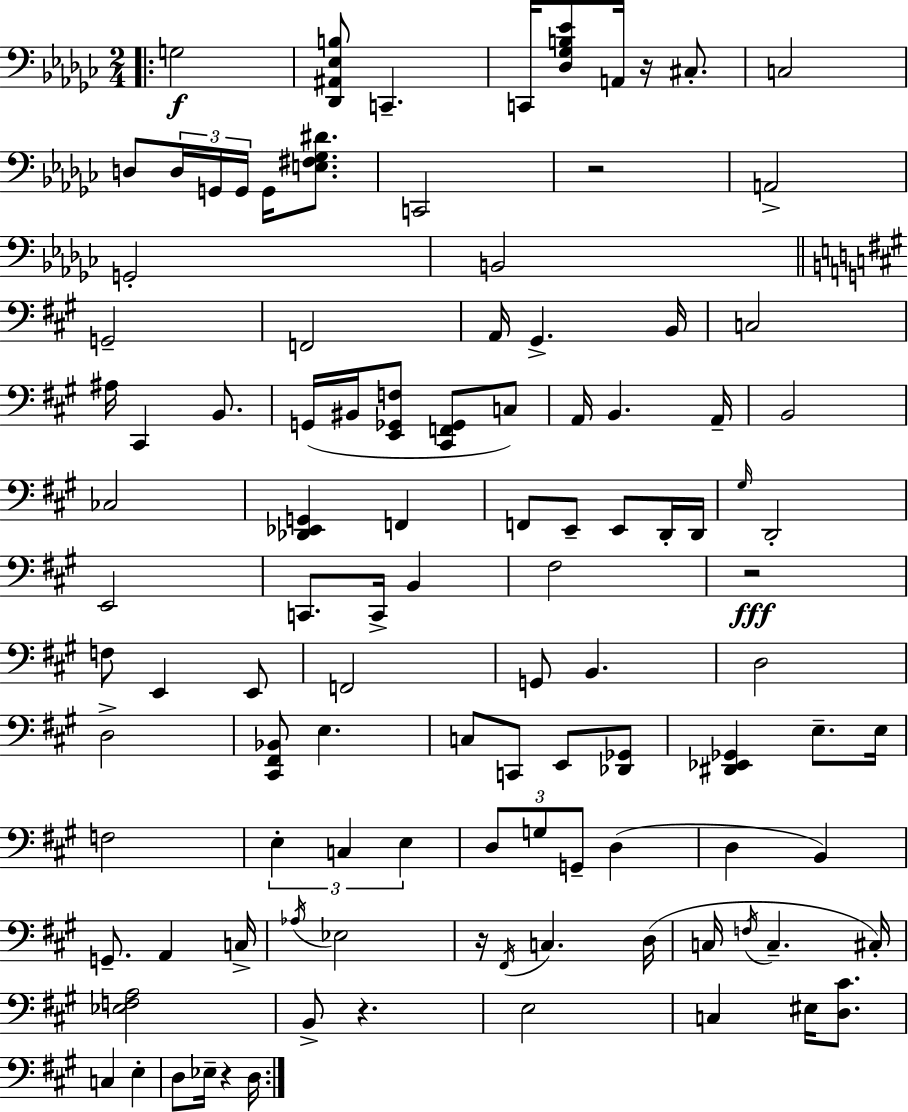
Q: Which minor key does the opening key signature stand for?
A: Eb minor